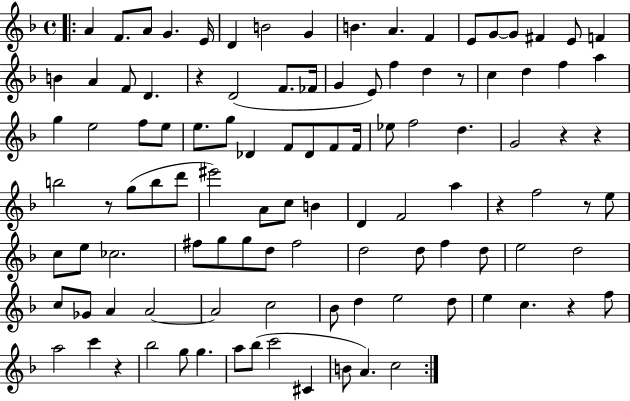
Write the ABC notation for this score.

X:1
T:
M:C
L:1/8
K:F
|: A2 F3/2 A G3 E/2 | D2 =B4 G2 | =B3 A3 F2 | E G- G ^F2 E =F2 |
=B2 A2 F D3 | z2 (D4 F3/2 _F/2 | G2 E) f2 d2 z | c2 d2 f2 a2 |
g2 e4 f e | e3/2 g _D2 F _D F F/2 | _e f4 d3 | G4 z2 z2 |
=b4 z (g =b d' | ^e'4) A c =B2 | D2 F4 a2 | z2 f4 z e |
c e _c6 | ^f g g d ^f4 | d4 d f2 d | e4 d4 |
c _G A2 A4- | A4 c4 | B d2 e4 d | e2 c3 z2 f |
a4 c'2 z2 | b4 g g3 | a (b c'4 ^C2 | =B A3) c4 :|